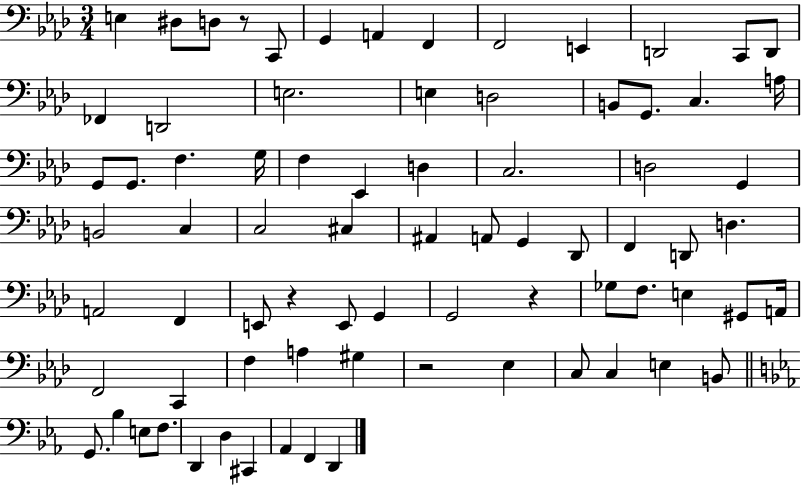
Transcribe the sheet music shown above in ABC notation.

X:1
T:
M:3/4
L:1/8
K:Ab clef=bass
=E,2 ^D, =D, z C,, | G,,2 =A,,2 F,,2 | F,,4 =E,,2 | =D,,4 C,, =D,, |
_F,,2 =D,,4 | =E,6 | =E,2 =D,4 | =B,, G,,3/2 C,3 =A,/2 |
G,, G,,3/2 F,3 G,/2 | F,2 E,,2 =D,2 | C,6 | =D,4 G,,2 |
=B,,4 C,2 | C,4 ^C,2 | ^A,,2 =A,, G,,2 D,, | F,,2 =D,, =D,3 |
=A,,4 F,,2 | =E,, z2 =E,, G,,2 | G,,4 z2 | _G, F,3/2 =E,2 ^G,, =A,,/2 |
F,,4 C,,2 | F,2 =A,2 ^G,2 | z4 E,2 | C, C,2 =E,2 =B,, ||
K:Eb clef=bass
G,,3/2 B,2 =E, F,3/2 | D,,2 D,2 ^C,,2 | A,,2 F,,2 D,,2 |]